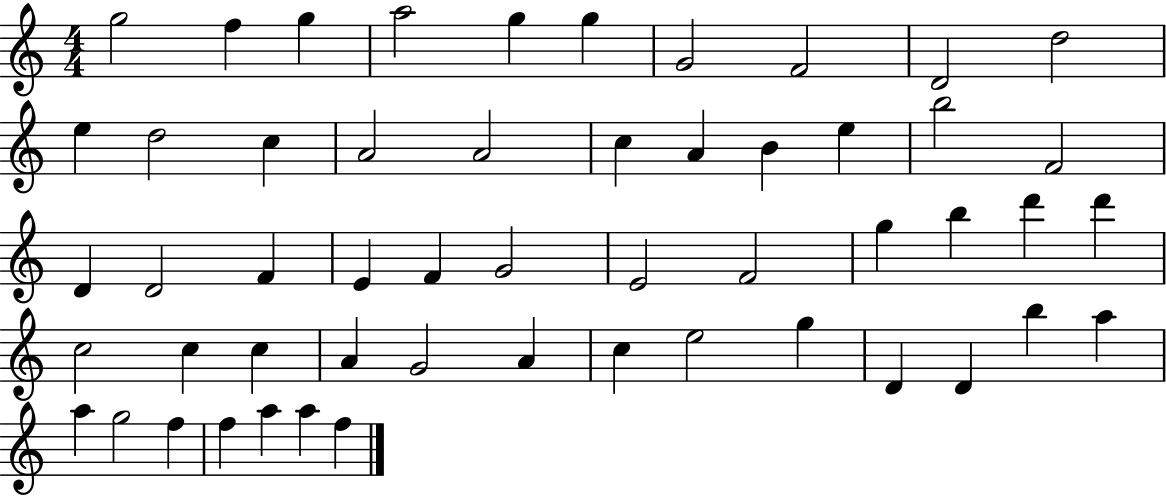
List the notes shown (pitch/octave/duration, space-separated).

G5/h F5/q G5/q A5/h G5/q G5/q G4/h F4/h D4/h D5/h E5/q D5/h C5/q A4/h A4/h C5/q A4/q B4/q E5/q B5/h F4/h D4/q D4/h F4/q E4/q F4/q G4/h E4/h F4/h G5/q B5/q D6/q D6/q C5/h C5/q C5/q A4/q G4/h A4/q C5/q E5/h G5/q D4/q D4/q B5/q A5/q A5/q G5/h F5/q F5/q A5/q A5/q F5/q